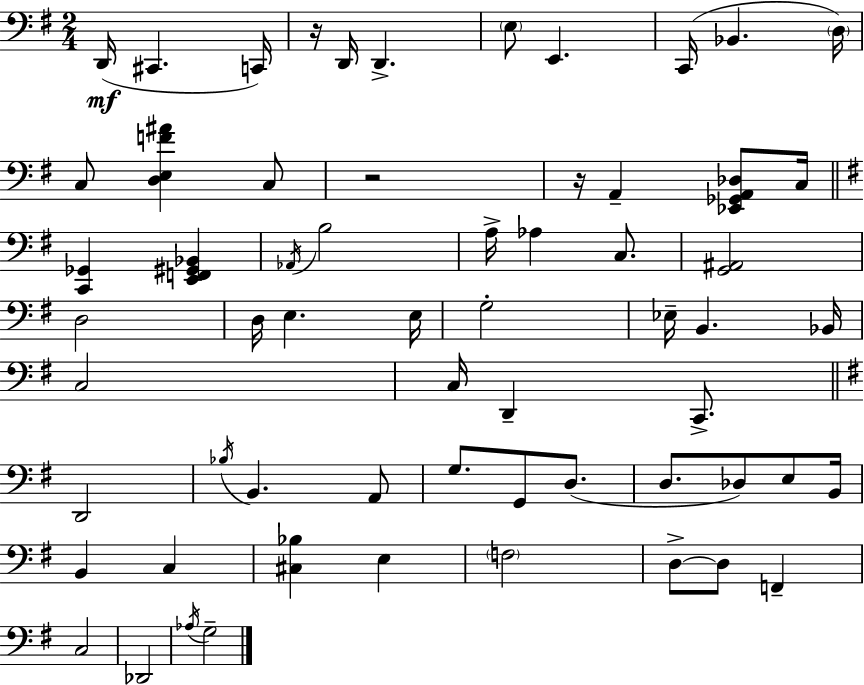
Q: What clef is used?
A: bass